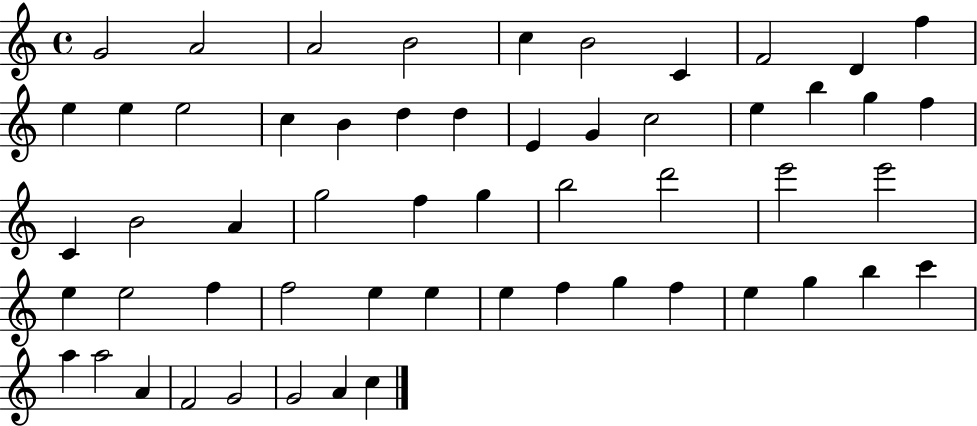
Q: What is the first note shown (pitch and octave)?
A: G4